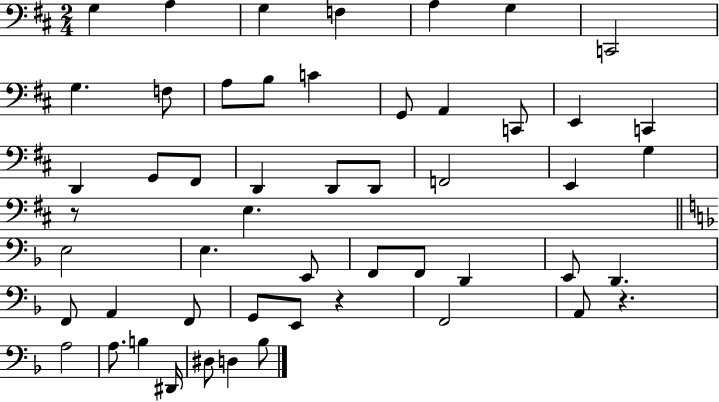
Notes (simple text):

G3/q A3/q G3/q F3/q A3/q G3/q C2/h G3/q. F3/e A3/e B3/e C4/q G2/e A2/q C2/e E2/q C2/q D2/q G2/e F#2/e D2/q D2/e D2/e F2/h E2/q G3/q R/e E3/q. E3/h E3/q. E2/e F2/e F2/e D2/q E2/e D2/q. F2/e A2/q F2/e G2/e E2/e R/q F2/h A2/e R/q. A3/h A3/e. B3/q D#2/s D#3/e D3/q Bb3/e